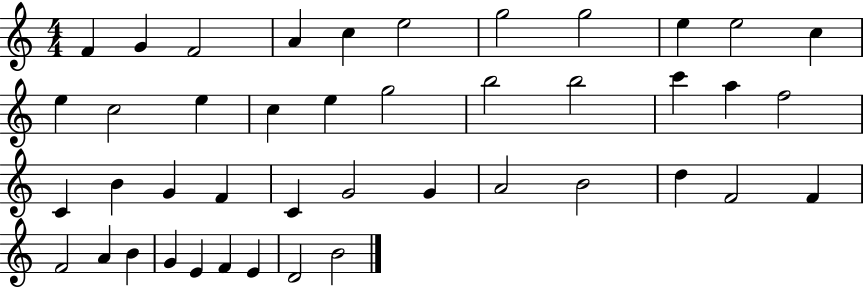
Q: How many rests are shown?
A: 0